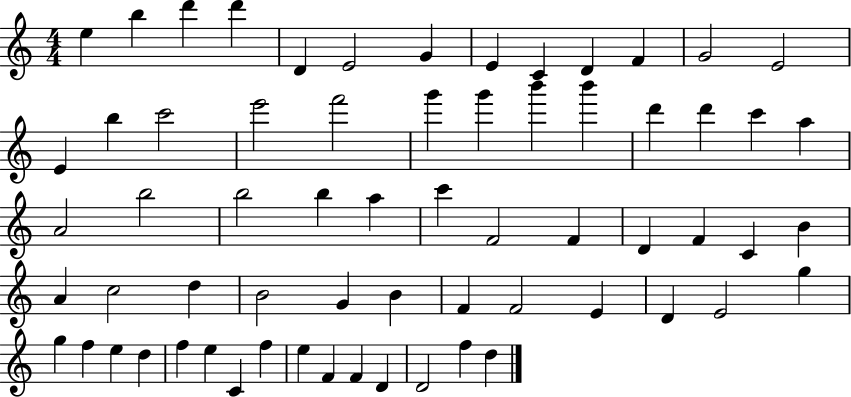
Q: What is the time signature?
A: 4/4